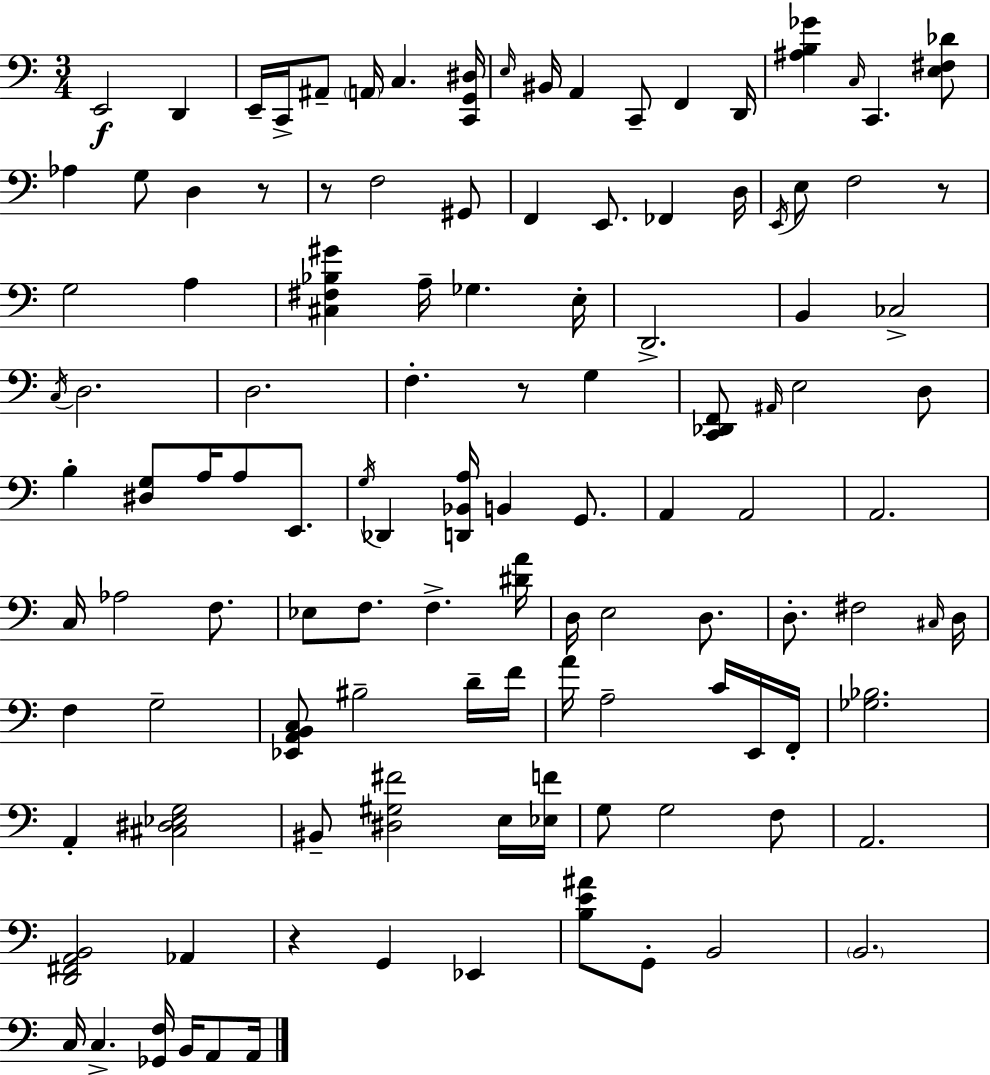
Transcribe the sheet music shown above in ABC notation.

X:1
T:
M:3/4
L:1/8
K:Am clef=bass
!f!E,,4 D,,2 | !tenuto!E,,/2 !accent!C,,/2 !tenuto!^A,, =A,,/2 C,3 [C,,G,,^D,]/2 | {E,/2} ^B,,/2 A,,2 !tenuto!C,, F,,2 D,,/2 | [^A,B,_G]2 {C,/2} C,,3 [E,^F,_D] |
_A,2 G, D,2 z | z F,4 ^G,, | F,,2 E,,3/2 _F,,2 D,/2 | {/E,,/2} E, F,4 z |
G,4 A,2 | [^C,^F,_B,^G]2 !tenuto!A,/2 _G,3 .E,/2 | !accent!D,,6 | B,,2 !accent!_C,4 |
{/C,/2} D,6 | D,6 | .F,3 z G,2 | [C,,_D,,F,,] {^A,,/2} E,4 =D, |
.B,2 [^D,G,] A,/2 A, E,,3/2 | {/G,/2} _D,,2 [=D,,_B,,A,]/2 =B,,2 G,,3/2 | A,,2 A,,4 | A,,6 |
C,/2 _A,4 F,3/2 | _E, F,3/2 !accent!F,3 [^DA]/2 | D,/2 E,4 D,3/2 | .D,3/2 ^F,4 {^C,/2} D,/2 |
F,2 !tenuto!G,4 | [_E,,A,,B,,C,] !tenuto!^B,4 !tenuto!D/2 F/2 | A/2 !tenuto!A,4 C/2 E,,/2 .F,,/2 | [_G,_B,]6 |
.A,,2 [^C,^D,_E,G,]4 | !tenuto!^B,, [^D,^G,^F]4 E,/2 [_E,=F]/2 | G, G,4 F, | A,,6 |
[D,,^F,,A,,B,,]4 _A,,2 | z2 G,,2 _E,,2 | [B,E^A] .G,, B,,4 | B,,6 |
C,/2 !accent!C,3 [_G,,F,]/2 B,,/2 A,, A,,/2 |]